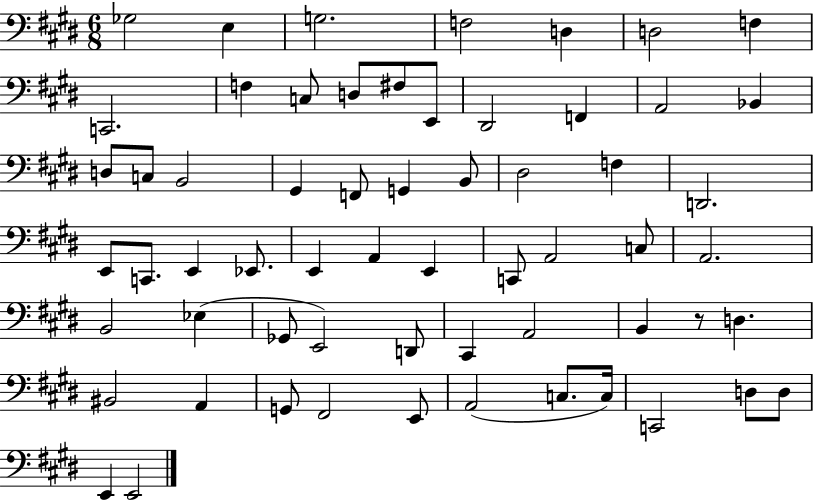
{
  \clef bass
  \numericTimeSignature
  \time 6/8
  \key e \major
  ges2 e4 | g2. | f2 d4 | d2 f4 | \break c,2. | f4 c8 d8 fis8 e,8 | dis,2 f,4 | a,2 bes,4 | \break d8 c8 b,2 | gis,4 f,8 g,4 b,8 | dis2 f4 | d,2. | \break e,8 c,8. e,4 ees,8. | e,4 a,4 e,4 | c,8 a,2 c8 | a,2. | \break b,2 ees4( | ges,8 e,2) d,8 | cis,4 a,2 | b,4 r8 d4. | \break bis,2 a,4 | g,8 fis,2 e,8 | a,2( c8. c16) | c,2 d8 d8 | \break e,4 e,2 | \bar "|."
}